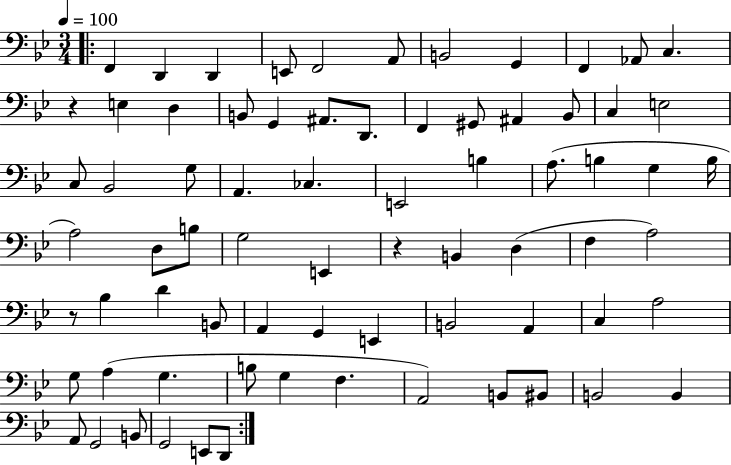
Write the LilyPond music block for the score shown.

{
  \clef bass
  \numericTimeSignature
  \time 3/4
  \key bes \major
  \tempo 4 = 100
  \repeat volta 2 { \bar ".|:" f,4 d,4 d,4 | e,8 f,2 a,8 | b,2 g,4 | f,4 aes,8 c4. | \break r4 e4 d4 | b,8 g,4 ais,8. d,8. | f,4 gis,8 ais,4 bes,8 | c4 e2 | \break c8 bes,2 g8 | a,4. ces4. | e,2 b4 | a8.( b4 g4 b16 | \break a2) d8 b8 | g2 e,4 | r4 b,4 d4( | f4 a2) | \break r8 bes4 d'4 b,8 | a,4 g,4 e,4 | b,2 a,4 | c4 a2 | \break g8 a4( g4. | b8 g4 f4. | a,2) b,8 bis,8 | b,2 b,4 | \break a,8 g,2 b,8 | g,2 e,8 d,8 | }
}